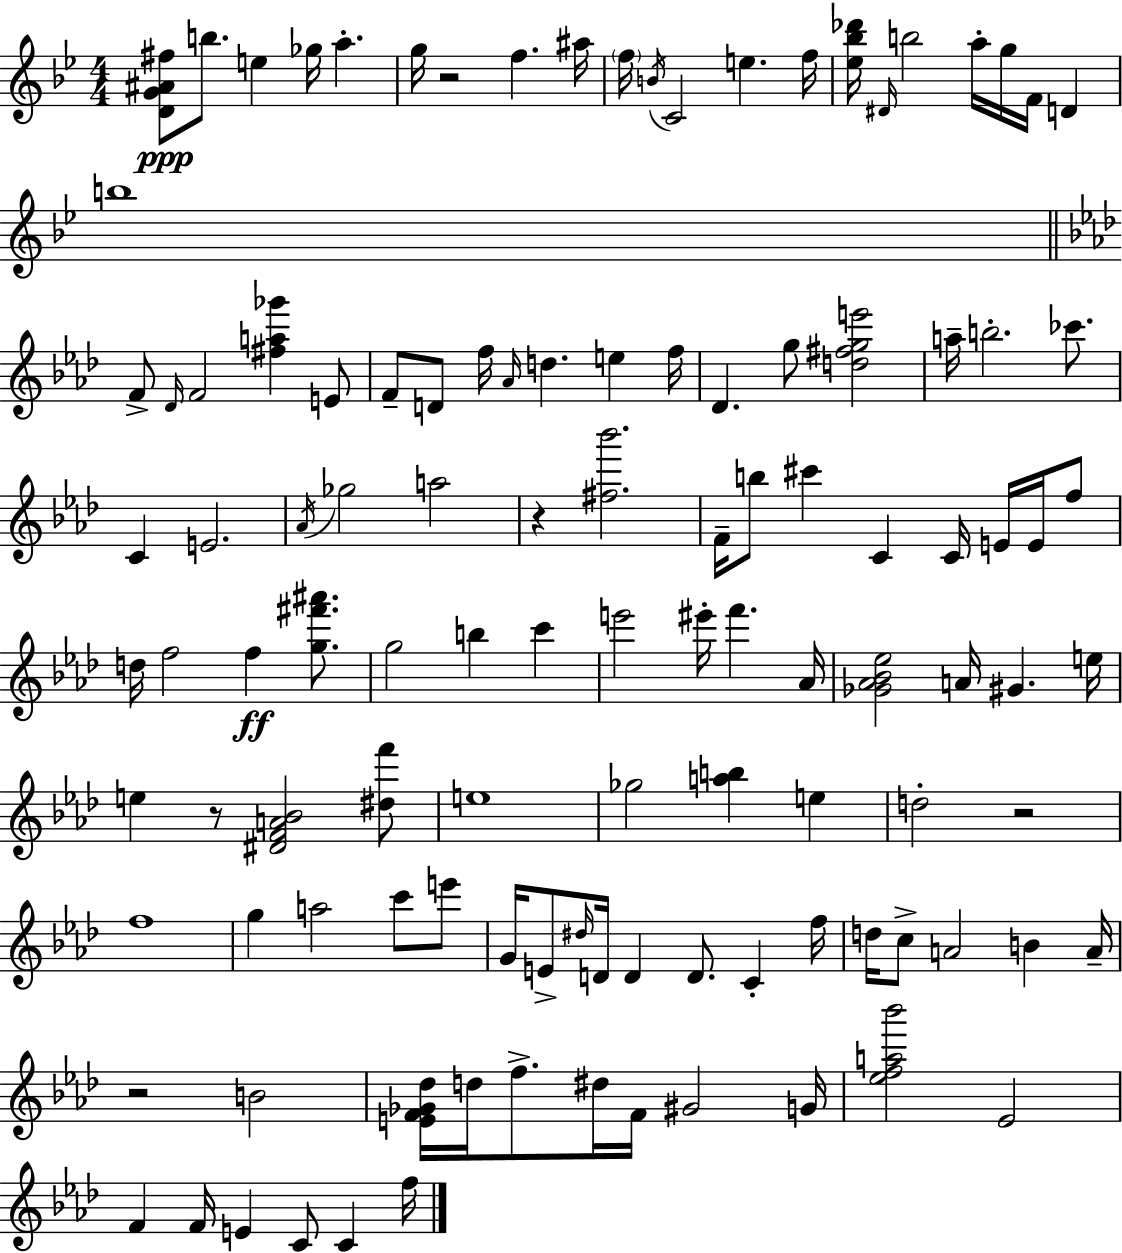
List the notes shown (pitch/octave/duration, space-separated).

[D4,G4,A#4,F#5]/e B5/e. E5/q Gb5/s A5/q. G5/s R/h F5/q. A#5/s F5/s {B4/s} C4/h E5/q. F5/s [Eb5,Bb5,Db6]/s {D#4/s} B5/h A5/s G5/s F4/s D4/q B5/w F4/e {Db4/s} F4/h [F#5,A5,Gb6]/q E4/e F4/e D4/e F5/s {Ab4/s} D5/q. E5/q F5/s Db4/q. G5/e [D5,F#5,G5,E6]/h A5/s B5/h. Cb6/e. C4/q E4/h. {Ab4/s} Gb5/h A5/h R/q [F#5,Bb6]/h. F4/s B5/e C#6/q C4/q C4/s E4/s E4/s F5/e D5/s F5/h F5/q [G5,F#6,A#6]/e. G5/h B5/q C6/q E6/h E#6/s F6/q. Ab4/s [Gb4,Ab4,Bb4,Eb5]/h A4/s G#4/q. E5/s E5/q R/e [D#4,F4,A4,Bb4]/h [D#5,F6]/e E5/w Gb5/h [A5,B5]/q E5/q D5/h R/h F5/w G5/q A5/h C6/e E6/e G4/s E4/e {D#5/s} D4/s D4/q D4/e. C4/q F5/s D5/s C5/e A4/h B4/q A4/s R/h B4/h [E4,F4,Gb4,Db5]/s D5/s F5/e. D#5/s F4/s G#4/h G4/s [Eb5,F5,A5,Bb6]/h Eb4/h F4/q F4/s E4/q C4/e C4/q F5/s